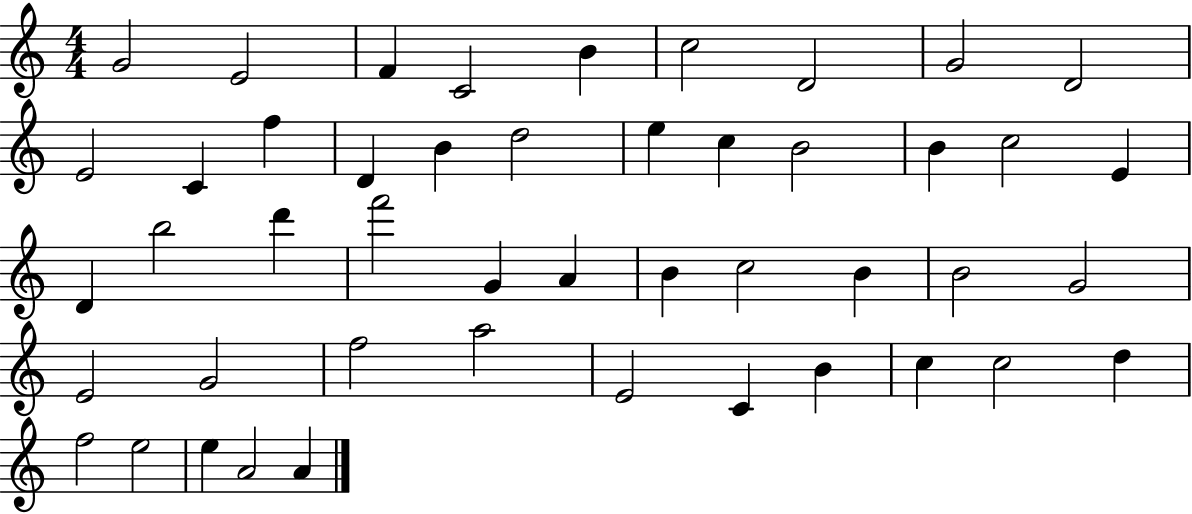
X:1
T:
M:4/4
L:1/8
K:C
G4 E4 | F2 C4 B2 | c4 D4 | G4 D4 |
E4 C2 f2 | D2 B2 d4 | e2 c2 B4 | B2 c4 E2 |
D2 b4 d'2 | f'4 G2 A2 | B2 c4 B2 | B4 G4 |
E4 G4 | f4 a4 | E4 C2 B2 | c2 c4 d2 |
f4 e4 | e2 A4 A2 |]